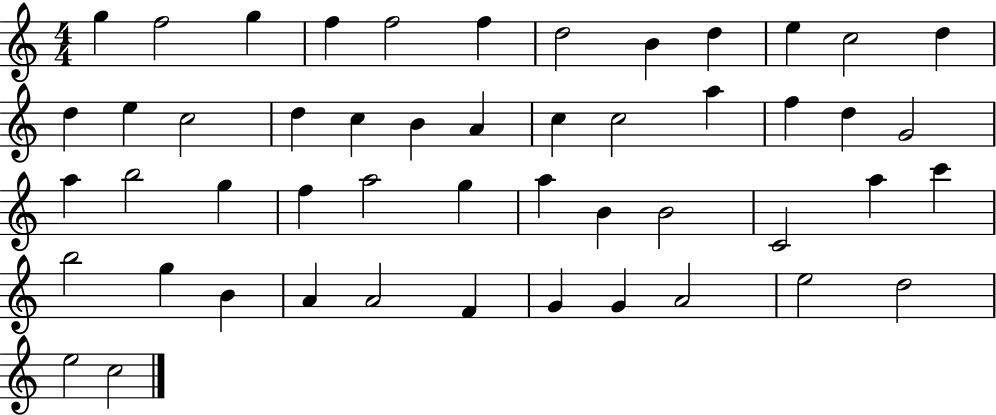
X:1
T:
M:4/4
L:1/8
K:C
g2 f4 g2 | f2 f4 f2 | d4 B2 d2 | e2 c4 d2 |
d2 e2 c4 | d2 c2 B2 A2 | c2 c4 a2 | f2 d2 G4 |
a2 b4 g2 | f2 a4 g2 | a2 B2 B4 | C4 a2 c'2 |
b4 g2 B2 | A2 A4 F2 | G2 G2 A4 | e4 d4 |
e4 c4 |]